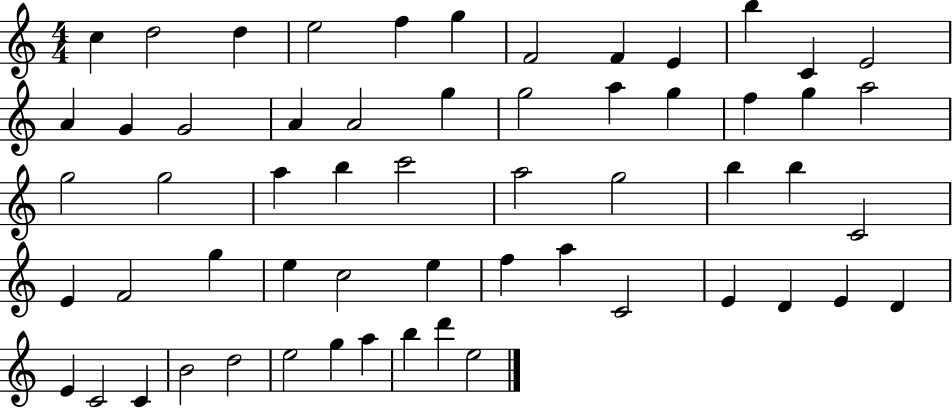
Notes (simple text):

C5/q D5/h D5/q E5/h F5/q G5/q F4/h F4/q E4/q B5/q C4/q E4/h A4/q G4/q G4/h A4/q A4/h G5/q G5/h A5/q G5/q F5/q G5/q A5/h G5/h G5/h A5/q B5/q C6/h A5/h G5/h B5/q B5/q C4/h E4/q F4/h G5/q E5/q C5/h E5/q F5/q A5/q C4/h E4/q D4/q E4/q D4/q E4/q C4/h C4/q B4/h D5/h E5/h G5/q A5/q B5/q D6/q E5/h